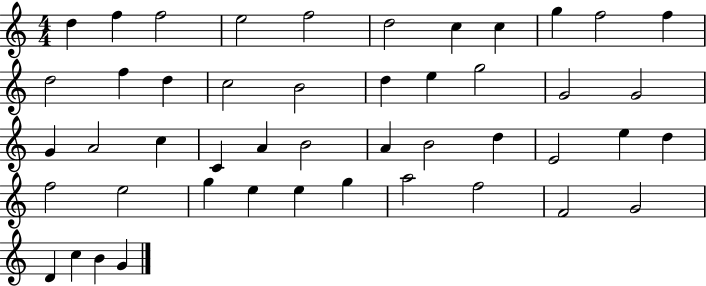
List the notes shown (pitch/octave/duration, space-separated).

D5/q F5/q F5/h E5/h F5/h D5/h C5/q C5/q G5/q F5/h F5/q D5/h F5/q D5/q C5/h B4/h D5/q E5/q G5/h G4/h G4/h G4/q A4/h C5/q C4/q A4/q B4/h A4/q B4/h D5/q E4/h E5/q D5/q F5/h E5/h G5/q E5/q E5/q G5/q A5/h F5/h F4/h G4/h D4/q C5/q B4/q G4/q